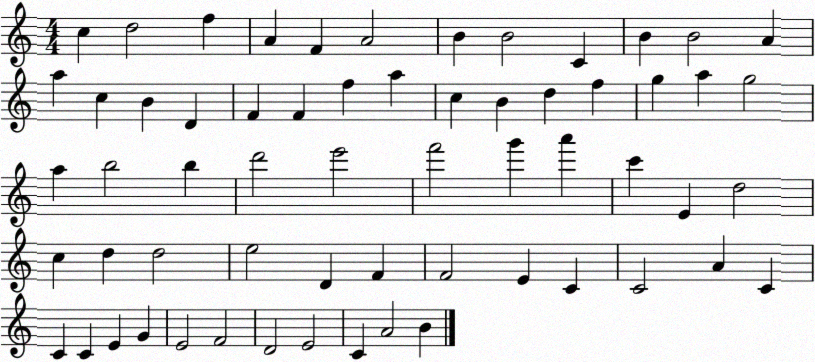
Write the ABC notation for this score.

X:1
T:
M:4/4
L:1/8
K:C
c2 d4 f2 | A2 F2 A4 | B2 B4 C2 | B2 B4 A2 |
a2 c2 B2 D2 | F2 F2 f2 a2 | c2 B2 d2 f2 | g2 a2 g4 |
a2 b4 b2 | d'4 e'4 | f'4 g'2 a'2 | c'2 E2 d4 |
c2 d2 d4 | e4 D2 F2 | F4 E2 C2 | C4 A2 C2 |
C2 C2 E2 G2 | E4 F4 | D4 E4 | C2 A4 B2 |]